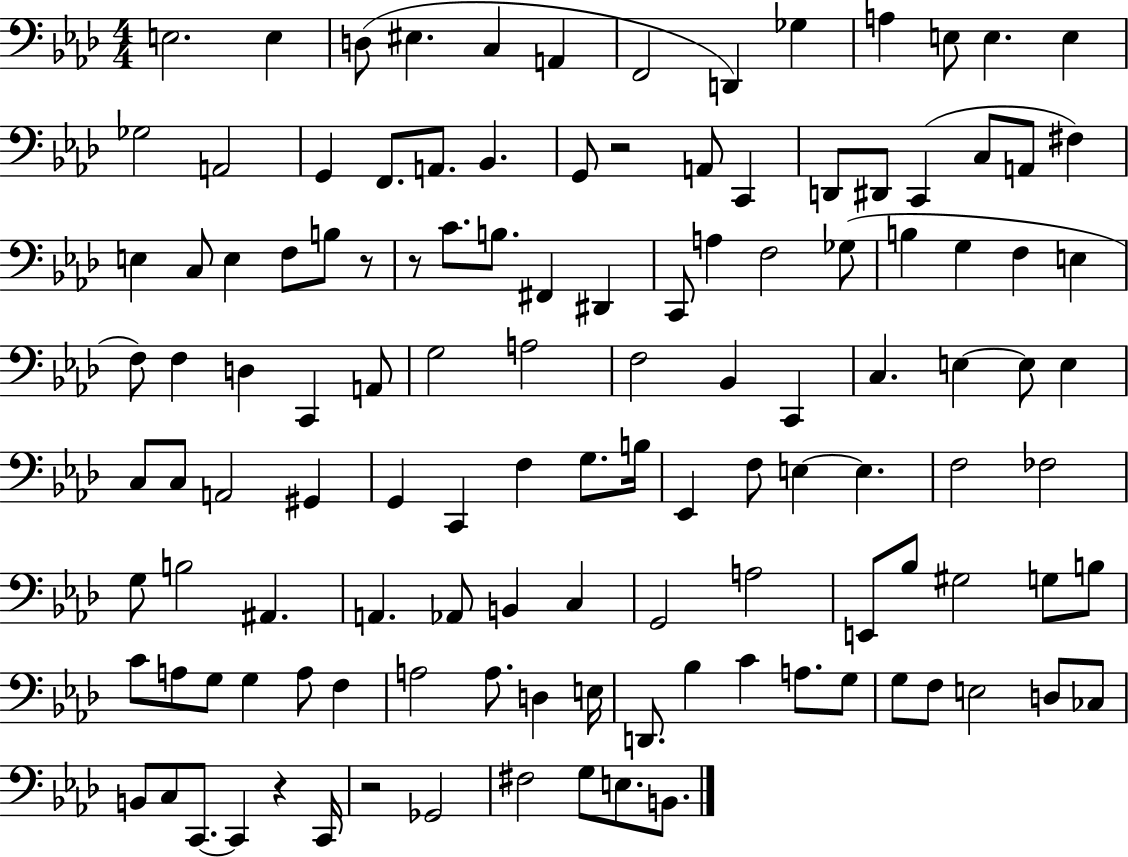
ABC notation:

X:1
T:
M:4/4
L:1/8
K:Ab clef=bass
=E,6 =E,2 | (=D, ^E,3 C,2 =A,,2 | F,,4 =D,,2) _G,2 | =A,2 =E, =E,3 =E,2 |
_G,4 =A,,4 | G,,2 F,,3/2 =A,,3/2 B,,3 | G,, z4 =A,, C,,2 | =D,, ^D,, (C,,2 C, =A,, ^F,2) |
=E,2 C, =E,2 F, =B, z | z C3/2 =B,3/2 ^F,,2 ^D,,2 | C,, =A,2 F,4 (_G, | =B,2 G,2 F,2 =E,2 |
F,) F,2 =D,2 C,,2 =A,, | G,4 =A,4 | F,4 B,,2 C,,2 | C,3 =E,2- =E, =E,2 |
C, C, =A,,4 ^G,,2 | G,,2 C,,2 F,2 G,3/2 =B,/2 | E,,2 F, =E,2- =E,3 | F,4 _F,4 |
G, =B,4 ^A,,3 | =A,,3 _A,, =B,,2 C,2 | G,,4 =A,4 | =E,, B, ^G,4 =G, =B, |
C =A, G, G,2 =A, F,2 | =A,4 =A,3/2 =D,2 =E,/2 | =D,,3/2 B,2 C2 =A,3/2 G, | G, F, =E,4 =D, _C, |
=B,, C, C,,3/2- C,,2 z2 C,,/2 | z4 _G,,4 | ^F,4 G, =E,3/2 =B,,3/2 |]